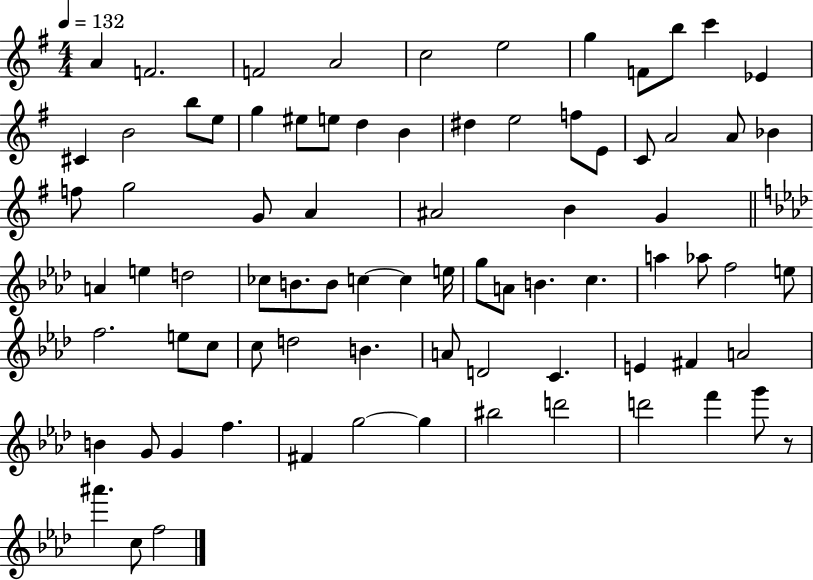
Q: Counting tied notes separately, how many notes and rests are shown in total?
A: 80